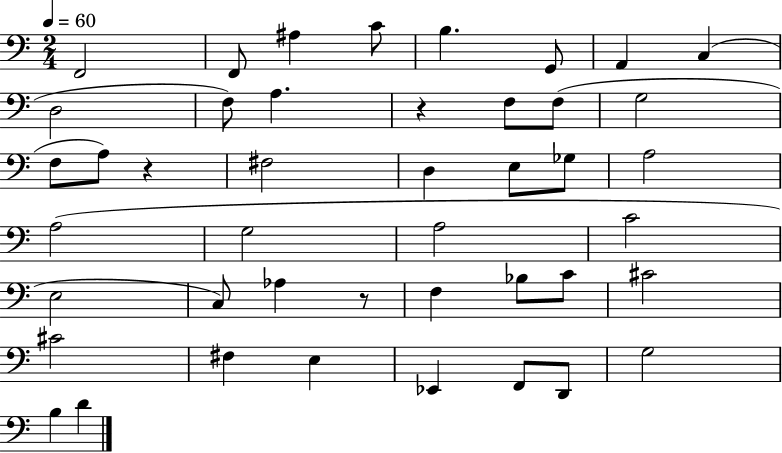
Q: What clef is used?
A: bass